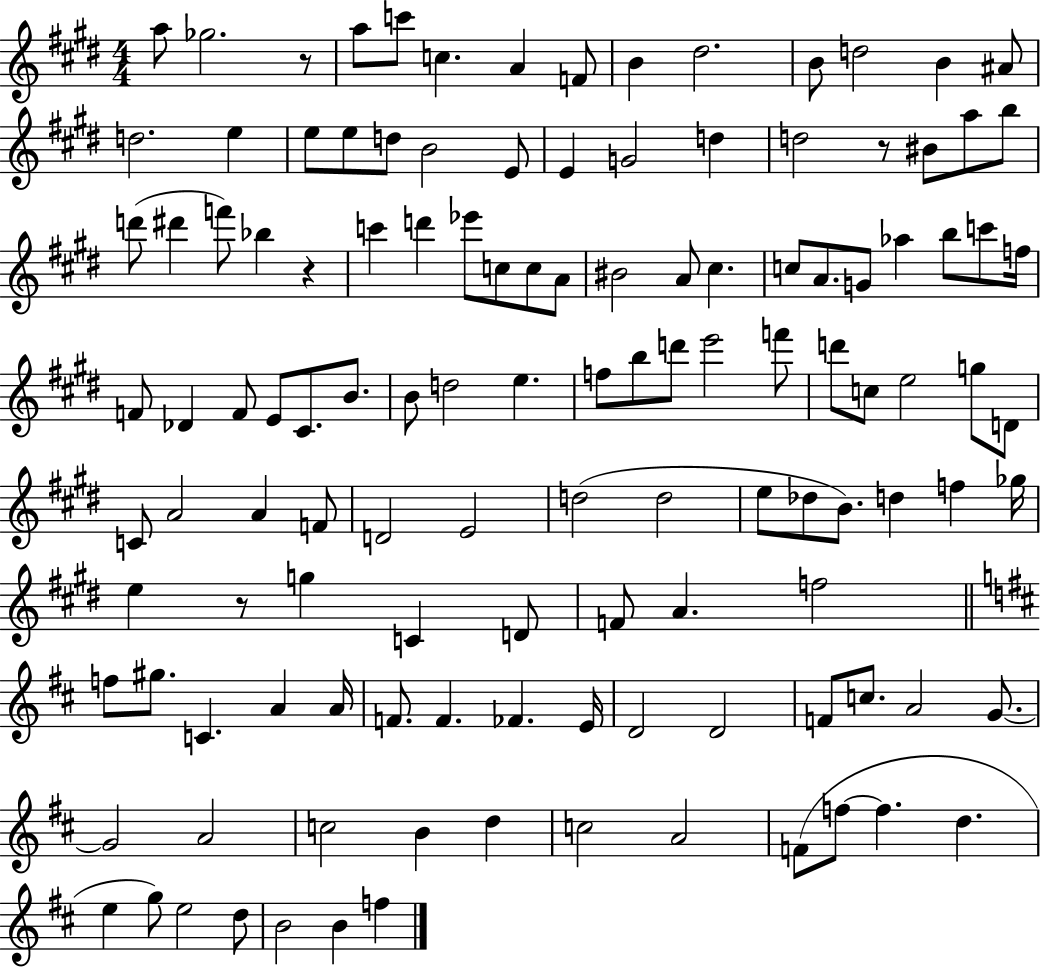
X:1
T:
M:4/4
L:1/8
K:E
a _g6 z | a =c' =c3 A2 =F | B2 d6 | B =d4 B2 ^A |
=d6 e2 | e e =d B4 E | E2 =G4 =d2 | =d4 z ^B a =b |
(=d' ^d'2 =f') _b2 z2 | =c'2 =d'2 _e' =c =c A | ^B4 A c3 | =c A3/2 =G _a2 b =c' =f/2 |
=F _D2 =F E C3/2 B3/2 | B =d4 e3 | =f b =d' e'4 =f' | =d' =c e4 =g =D |
=C A4 A2 =F | =D4 E4 | (=d4 =d4 | e _d B3/2) =d2 =f2 _g/2 |
e2 z =g2 =C2 =D | =F A3 =f4 ||
K:Bm
=f ^g3/2 =C3 A2 A/2 | =F3/2 =F3 _F3 E/2 | D4 D4 | =F =c3/2 A4 G3/2- |
G4 A4 | =c4 B2 d2 | =c4 A4 | (=F =f- =f3 d3 |
e2 g) e4 d | B4 B2 =f2 |]